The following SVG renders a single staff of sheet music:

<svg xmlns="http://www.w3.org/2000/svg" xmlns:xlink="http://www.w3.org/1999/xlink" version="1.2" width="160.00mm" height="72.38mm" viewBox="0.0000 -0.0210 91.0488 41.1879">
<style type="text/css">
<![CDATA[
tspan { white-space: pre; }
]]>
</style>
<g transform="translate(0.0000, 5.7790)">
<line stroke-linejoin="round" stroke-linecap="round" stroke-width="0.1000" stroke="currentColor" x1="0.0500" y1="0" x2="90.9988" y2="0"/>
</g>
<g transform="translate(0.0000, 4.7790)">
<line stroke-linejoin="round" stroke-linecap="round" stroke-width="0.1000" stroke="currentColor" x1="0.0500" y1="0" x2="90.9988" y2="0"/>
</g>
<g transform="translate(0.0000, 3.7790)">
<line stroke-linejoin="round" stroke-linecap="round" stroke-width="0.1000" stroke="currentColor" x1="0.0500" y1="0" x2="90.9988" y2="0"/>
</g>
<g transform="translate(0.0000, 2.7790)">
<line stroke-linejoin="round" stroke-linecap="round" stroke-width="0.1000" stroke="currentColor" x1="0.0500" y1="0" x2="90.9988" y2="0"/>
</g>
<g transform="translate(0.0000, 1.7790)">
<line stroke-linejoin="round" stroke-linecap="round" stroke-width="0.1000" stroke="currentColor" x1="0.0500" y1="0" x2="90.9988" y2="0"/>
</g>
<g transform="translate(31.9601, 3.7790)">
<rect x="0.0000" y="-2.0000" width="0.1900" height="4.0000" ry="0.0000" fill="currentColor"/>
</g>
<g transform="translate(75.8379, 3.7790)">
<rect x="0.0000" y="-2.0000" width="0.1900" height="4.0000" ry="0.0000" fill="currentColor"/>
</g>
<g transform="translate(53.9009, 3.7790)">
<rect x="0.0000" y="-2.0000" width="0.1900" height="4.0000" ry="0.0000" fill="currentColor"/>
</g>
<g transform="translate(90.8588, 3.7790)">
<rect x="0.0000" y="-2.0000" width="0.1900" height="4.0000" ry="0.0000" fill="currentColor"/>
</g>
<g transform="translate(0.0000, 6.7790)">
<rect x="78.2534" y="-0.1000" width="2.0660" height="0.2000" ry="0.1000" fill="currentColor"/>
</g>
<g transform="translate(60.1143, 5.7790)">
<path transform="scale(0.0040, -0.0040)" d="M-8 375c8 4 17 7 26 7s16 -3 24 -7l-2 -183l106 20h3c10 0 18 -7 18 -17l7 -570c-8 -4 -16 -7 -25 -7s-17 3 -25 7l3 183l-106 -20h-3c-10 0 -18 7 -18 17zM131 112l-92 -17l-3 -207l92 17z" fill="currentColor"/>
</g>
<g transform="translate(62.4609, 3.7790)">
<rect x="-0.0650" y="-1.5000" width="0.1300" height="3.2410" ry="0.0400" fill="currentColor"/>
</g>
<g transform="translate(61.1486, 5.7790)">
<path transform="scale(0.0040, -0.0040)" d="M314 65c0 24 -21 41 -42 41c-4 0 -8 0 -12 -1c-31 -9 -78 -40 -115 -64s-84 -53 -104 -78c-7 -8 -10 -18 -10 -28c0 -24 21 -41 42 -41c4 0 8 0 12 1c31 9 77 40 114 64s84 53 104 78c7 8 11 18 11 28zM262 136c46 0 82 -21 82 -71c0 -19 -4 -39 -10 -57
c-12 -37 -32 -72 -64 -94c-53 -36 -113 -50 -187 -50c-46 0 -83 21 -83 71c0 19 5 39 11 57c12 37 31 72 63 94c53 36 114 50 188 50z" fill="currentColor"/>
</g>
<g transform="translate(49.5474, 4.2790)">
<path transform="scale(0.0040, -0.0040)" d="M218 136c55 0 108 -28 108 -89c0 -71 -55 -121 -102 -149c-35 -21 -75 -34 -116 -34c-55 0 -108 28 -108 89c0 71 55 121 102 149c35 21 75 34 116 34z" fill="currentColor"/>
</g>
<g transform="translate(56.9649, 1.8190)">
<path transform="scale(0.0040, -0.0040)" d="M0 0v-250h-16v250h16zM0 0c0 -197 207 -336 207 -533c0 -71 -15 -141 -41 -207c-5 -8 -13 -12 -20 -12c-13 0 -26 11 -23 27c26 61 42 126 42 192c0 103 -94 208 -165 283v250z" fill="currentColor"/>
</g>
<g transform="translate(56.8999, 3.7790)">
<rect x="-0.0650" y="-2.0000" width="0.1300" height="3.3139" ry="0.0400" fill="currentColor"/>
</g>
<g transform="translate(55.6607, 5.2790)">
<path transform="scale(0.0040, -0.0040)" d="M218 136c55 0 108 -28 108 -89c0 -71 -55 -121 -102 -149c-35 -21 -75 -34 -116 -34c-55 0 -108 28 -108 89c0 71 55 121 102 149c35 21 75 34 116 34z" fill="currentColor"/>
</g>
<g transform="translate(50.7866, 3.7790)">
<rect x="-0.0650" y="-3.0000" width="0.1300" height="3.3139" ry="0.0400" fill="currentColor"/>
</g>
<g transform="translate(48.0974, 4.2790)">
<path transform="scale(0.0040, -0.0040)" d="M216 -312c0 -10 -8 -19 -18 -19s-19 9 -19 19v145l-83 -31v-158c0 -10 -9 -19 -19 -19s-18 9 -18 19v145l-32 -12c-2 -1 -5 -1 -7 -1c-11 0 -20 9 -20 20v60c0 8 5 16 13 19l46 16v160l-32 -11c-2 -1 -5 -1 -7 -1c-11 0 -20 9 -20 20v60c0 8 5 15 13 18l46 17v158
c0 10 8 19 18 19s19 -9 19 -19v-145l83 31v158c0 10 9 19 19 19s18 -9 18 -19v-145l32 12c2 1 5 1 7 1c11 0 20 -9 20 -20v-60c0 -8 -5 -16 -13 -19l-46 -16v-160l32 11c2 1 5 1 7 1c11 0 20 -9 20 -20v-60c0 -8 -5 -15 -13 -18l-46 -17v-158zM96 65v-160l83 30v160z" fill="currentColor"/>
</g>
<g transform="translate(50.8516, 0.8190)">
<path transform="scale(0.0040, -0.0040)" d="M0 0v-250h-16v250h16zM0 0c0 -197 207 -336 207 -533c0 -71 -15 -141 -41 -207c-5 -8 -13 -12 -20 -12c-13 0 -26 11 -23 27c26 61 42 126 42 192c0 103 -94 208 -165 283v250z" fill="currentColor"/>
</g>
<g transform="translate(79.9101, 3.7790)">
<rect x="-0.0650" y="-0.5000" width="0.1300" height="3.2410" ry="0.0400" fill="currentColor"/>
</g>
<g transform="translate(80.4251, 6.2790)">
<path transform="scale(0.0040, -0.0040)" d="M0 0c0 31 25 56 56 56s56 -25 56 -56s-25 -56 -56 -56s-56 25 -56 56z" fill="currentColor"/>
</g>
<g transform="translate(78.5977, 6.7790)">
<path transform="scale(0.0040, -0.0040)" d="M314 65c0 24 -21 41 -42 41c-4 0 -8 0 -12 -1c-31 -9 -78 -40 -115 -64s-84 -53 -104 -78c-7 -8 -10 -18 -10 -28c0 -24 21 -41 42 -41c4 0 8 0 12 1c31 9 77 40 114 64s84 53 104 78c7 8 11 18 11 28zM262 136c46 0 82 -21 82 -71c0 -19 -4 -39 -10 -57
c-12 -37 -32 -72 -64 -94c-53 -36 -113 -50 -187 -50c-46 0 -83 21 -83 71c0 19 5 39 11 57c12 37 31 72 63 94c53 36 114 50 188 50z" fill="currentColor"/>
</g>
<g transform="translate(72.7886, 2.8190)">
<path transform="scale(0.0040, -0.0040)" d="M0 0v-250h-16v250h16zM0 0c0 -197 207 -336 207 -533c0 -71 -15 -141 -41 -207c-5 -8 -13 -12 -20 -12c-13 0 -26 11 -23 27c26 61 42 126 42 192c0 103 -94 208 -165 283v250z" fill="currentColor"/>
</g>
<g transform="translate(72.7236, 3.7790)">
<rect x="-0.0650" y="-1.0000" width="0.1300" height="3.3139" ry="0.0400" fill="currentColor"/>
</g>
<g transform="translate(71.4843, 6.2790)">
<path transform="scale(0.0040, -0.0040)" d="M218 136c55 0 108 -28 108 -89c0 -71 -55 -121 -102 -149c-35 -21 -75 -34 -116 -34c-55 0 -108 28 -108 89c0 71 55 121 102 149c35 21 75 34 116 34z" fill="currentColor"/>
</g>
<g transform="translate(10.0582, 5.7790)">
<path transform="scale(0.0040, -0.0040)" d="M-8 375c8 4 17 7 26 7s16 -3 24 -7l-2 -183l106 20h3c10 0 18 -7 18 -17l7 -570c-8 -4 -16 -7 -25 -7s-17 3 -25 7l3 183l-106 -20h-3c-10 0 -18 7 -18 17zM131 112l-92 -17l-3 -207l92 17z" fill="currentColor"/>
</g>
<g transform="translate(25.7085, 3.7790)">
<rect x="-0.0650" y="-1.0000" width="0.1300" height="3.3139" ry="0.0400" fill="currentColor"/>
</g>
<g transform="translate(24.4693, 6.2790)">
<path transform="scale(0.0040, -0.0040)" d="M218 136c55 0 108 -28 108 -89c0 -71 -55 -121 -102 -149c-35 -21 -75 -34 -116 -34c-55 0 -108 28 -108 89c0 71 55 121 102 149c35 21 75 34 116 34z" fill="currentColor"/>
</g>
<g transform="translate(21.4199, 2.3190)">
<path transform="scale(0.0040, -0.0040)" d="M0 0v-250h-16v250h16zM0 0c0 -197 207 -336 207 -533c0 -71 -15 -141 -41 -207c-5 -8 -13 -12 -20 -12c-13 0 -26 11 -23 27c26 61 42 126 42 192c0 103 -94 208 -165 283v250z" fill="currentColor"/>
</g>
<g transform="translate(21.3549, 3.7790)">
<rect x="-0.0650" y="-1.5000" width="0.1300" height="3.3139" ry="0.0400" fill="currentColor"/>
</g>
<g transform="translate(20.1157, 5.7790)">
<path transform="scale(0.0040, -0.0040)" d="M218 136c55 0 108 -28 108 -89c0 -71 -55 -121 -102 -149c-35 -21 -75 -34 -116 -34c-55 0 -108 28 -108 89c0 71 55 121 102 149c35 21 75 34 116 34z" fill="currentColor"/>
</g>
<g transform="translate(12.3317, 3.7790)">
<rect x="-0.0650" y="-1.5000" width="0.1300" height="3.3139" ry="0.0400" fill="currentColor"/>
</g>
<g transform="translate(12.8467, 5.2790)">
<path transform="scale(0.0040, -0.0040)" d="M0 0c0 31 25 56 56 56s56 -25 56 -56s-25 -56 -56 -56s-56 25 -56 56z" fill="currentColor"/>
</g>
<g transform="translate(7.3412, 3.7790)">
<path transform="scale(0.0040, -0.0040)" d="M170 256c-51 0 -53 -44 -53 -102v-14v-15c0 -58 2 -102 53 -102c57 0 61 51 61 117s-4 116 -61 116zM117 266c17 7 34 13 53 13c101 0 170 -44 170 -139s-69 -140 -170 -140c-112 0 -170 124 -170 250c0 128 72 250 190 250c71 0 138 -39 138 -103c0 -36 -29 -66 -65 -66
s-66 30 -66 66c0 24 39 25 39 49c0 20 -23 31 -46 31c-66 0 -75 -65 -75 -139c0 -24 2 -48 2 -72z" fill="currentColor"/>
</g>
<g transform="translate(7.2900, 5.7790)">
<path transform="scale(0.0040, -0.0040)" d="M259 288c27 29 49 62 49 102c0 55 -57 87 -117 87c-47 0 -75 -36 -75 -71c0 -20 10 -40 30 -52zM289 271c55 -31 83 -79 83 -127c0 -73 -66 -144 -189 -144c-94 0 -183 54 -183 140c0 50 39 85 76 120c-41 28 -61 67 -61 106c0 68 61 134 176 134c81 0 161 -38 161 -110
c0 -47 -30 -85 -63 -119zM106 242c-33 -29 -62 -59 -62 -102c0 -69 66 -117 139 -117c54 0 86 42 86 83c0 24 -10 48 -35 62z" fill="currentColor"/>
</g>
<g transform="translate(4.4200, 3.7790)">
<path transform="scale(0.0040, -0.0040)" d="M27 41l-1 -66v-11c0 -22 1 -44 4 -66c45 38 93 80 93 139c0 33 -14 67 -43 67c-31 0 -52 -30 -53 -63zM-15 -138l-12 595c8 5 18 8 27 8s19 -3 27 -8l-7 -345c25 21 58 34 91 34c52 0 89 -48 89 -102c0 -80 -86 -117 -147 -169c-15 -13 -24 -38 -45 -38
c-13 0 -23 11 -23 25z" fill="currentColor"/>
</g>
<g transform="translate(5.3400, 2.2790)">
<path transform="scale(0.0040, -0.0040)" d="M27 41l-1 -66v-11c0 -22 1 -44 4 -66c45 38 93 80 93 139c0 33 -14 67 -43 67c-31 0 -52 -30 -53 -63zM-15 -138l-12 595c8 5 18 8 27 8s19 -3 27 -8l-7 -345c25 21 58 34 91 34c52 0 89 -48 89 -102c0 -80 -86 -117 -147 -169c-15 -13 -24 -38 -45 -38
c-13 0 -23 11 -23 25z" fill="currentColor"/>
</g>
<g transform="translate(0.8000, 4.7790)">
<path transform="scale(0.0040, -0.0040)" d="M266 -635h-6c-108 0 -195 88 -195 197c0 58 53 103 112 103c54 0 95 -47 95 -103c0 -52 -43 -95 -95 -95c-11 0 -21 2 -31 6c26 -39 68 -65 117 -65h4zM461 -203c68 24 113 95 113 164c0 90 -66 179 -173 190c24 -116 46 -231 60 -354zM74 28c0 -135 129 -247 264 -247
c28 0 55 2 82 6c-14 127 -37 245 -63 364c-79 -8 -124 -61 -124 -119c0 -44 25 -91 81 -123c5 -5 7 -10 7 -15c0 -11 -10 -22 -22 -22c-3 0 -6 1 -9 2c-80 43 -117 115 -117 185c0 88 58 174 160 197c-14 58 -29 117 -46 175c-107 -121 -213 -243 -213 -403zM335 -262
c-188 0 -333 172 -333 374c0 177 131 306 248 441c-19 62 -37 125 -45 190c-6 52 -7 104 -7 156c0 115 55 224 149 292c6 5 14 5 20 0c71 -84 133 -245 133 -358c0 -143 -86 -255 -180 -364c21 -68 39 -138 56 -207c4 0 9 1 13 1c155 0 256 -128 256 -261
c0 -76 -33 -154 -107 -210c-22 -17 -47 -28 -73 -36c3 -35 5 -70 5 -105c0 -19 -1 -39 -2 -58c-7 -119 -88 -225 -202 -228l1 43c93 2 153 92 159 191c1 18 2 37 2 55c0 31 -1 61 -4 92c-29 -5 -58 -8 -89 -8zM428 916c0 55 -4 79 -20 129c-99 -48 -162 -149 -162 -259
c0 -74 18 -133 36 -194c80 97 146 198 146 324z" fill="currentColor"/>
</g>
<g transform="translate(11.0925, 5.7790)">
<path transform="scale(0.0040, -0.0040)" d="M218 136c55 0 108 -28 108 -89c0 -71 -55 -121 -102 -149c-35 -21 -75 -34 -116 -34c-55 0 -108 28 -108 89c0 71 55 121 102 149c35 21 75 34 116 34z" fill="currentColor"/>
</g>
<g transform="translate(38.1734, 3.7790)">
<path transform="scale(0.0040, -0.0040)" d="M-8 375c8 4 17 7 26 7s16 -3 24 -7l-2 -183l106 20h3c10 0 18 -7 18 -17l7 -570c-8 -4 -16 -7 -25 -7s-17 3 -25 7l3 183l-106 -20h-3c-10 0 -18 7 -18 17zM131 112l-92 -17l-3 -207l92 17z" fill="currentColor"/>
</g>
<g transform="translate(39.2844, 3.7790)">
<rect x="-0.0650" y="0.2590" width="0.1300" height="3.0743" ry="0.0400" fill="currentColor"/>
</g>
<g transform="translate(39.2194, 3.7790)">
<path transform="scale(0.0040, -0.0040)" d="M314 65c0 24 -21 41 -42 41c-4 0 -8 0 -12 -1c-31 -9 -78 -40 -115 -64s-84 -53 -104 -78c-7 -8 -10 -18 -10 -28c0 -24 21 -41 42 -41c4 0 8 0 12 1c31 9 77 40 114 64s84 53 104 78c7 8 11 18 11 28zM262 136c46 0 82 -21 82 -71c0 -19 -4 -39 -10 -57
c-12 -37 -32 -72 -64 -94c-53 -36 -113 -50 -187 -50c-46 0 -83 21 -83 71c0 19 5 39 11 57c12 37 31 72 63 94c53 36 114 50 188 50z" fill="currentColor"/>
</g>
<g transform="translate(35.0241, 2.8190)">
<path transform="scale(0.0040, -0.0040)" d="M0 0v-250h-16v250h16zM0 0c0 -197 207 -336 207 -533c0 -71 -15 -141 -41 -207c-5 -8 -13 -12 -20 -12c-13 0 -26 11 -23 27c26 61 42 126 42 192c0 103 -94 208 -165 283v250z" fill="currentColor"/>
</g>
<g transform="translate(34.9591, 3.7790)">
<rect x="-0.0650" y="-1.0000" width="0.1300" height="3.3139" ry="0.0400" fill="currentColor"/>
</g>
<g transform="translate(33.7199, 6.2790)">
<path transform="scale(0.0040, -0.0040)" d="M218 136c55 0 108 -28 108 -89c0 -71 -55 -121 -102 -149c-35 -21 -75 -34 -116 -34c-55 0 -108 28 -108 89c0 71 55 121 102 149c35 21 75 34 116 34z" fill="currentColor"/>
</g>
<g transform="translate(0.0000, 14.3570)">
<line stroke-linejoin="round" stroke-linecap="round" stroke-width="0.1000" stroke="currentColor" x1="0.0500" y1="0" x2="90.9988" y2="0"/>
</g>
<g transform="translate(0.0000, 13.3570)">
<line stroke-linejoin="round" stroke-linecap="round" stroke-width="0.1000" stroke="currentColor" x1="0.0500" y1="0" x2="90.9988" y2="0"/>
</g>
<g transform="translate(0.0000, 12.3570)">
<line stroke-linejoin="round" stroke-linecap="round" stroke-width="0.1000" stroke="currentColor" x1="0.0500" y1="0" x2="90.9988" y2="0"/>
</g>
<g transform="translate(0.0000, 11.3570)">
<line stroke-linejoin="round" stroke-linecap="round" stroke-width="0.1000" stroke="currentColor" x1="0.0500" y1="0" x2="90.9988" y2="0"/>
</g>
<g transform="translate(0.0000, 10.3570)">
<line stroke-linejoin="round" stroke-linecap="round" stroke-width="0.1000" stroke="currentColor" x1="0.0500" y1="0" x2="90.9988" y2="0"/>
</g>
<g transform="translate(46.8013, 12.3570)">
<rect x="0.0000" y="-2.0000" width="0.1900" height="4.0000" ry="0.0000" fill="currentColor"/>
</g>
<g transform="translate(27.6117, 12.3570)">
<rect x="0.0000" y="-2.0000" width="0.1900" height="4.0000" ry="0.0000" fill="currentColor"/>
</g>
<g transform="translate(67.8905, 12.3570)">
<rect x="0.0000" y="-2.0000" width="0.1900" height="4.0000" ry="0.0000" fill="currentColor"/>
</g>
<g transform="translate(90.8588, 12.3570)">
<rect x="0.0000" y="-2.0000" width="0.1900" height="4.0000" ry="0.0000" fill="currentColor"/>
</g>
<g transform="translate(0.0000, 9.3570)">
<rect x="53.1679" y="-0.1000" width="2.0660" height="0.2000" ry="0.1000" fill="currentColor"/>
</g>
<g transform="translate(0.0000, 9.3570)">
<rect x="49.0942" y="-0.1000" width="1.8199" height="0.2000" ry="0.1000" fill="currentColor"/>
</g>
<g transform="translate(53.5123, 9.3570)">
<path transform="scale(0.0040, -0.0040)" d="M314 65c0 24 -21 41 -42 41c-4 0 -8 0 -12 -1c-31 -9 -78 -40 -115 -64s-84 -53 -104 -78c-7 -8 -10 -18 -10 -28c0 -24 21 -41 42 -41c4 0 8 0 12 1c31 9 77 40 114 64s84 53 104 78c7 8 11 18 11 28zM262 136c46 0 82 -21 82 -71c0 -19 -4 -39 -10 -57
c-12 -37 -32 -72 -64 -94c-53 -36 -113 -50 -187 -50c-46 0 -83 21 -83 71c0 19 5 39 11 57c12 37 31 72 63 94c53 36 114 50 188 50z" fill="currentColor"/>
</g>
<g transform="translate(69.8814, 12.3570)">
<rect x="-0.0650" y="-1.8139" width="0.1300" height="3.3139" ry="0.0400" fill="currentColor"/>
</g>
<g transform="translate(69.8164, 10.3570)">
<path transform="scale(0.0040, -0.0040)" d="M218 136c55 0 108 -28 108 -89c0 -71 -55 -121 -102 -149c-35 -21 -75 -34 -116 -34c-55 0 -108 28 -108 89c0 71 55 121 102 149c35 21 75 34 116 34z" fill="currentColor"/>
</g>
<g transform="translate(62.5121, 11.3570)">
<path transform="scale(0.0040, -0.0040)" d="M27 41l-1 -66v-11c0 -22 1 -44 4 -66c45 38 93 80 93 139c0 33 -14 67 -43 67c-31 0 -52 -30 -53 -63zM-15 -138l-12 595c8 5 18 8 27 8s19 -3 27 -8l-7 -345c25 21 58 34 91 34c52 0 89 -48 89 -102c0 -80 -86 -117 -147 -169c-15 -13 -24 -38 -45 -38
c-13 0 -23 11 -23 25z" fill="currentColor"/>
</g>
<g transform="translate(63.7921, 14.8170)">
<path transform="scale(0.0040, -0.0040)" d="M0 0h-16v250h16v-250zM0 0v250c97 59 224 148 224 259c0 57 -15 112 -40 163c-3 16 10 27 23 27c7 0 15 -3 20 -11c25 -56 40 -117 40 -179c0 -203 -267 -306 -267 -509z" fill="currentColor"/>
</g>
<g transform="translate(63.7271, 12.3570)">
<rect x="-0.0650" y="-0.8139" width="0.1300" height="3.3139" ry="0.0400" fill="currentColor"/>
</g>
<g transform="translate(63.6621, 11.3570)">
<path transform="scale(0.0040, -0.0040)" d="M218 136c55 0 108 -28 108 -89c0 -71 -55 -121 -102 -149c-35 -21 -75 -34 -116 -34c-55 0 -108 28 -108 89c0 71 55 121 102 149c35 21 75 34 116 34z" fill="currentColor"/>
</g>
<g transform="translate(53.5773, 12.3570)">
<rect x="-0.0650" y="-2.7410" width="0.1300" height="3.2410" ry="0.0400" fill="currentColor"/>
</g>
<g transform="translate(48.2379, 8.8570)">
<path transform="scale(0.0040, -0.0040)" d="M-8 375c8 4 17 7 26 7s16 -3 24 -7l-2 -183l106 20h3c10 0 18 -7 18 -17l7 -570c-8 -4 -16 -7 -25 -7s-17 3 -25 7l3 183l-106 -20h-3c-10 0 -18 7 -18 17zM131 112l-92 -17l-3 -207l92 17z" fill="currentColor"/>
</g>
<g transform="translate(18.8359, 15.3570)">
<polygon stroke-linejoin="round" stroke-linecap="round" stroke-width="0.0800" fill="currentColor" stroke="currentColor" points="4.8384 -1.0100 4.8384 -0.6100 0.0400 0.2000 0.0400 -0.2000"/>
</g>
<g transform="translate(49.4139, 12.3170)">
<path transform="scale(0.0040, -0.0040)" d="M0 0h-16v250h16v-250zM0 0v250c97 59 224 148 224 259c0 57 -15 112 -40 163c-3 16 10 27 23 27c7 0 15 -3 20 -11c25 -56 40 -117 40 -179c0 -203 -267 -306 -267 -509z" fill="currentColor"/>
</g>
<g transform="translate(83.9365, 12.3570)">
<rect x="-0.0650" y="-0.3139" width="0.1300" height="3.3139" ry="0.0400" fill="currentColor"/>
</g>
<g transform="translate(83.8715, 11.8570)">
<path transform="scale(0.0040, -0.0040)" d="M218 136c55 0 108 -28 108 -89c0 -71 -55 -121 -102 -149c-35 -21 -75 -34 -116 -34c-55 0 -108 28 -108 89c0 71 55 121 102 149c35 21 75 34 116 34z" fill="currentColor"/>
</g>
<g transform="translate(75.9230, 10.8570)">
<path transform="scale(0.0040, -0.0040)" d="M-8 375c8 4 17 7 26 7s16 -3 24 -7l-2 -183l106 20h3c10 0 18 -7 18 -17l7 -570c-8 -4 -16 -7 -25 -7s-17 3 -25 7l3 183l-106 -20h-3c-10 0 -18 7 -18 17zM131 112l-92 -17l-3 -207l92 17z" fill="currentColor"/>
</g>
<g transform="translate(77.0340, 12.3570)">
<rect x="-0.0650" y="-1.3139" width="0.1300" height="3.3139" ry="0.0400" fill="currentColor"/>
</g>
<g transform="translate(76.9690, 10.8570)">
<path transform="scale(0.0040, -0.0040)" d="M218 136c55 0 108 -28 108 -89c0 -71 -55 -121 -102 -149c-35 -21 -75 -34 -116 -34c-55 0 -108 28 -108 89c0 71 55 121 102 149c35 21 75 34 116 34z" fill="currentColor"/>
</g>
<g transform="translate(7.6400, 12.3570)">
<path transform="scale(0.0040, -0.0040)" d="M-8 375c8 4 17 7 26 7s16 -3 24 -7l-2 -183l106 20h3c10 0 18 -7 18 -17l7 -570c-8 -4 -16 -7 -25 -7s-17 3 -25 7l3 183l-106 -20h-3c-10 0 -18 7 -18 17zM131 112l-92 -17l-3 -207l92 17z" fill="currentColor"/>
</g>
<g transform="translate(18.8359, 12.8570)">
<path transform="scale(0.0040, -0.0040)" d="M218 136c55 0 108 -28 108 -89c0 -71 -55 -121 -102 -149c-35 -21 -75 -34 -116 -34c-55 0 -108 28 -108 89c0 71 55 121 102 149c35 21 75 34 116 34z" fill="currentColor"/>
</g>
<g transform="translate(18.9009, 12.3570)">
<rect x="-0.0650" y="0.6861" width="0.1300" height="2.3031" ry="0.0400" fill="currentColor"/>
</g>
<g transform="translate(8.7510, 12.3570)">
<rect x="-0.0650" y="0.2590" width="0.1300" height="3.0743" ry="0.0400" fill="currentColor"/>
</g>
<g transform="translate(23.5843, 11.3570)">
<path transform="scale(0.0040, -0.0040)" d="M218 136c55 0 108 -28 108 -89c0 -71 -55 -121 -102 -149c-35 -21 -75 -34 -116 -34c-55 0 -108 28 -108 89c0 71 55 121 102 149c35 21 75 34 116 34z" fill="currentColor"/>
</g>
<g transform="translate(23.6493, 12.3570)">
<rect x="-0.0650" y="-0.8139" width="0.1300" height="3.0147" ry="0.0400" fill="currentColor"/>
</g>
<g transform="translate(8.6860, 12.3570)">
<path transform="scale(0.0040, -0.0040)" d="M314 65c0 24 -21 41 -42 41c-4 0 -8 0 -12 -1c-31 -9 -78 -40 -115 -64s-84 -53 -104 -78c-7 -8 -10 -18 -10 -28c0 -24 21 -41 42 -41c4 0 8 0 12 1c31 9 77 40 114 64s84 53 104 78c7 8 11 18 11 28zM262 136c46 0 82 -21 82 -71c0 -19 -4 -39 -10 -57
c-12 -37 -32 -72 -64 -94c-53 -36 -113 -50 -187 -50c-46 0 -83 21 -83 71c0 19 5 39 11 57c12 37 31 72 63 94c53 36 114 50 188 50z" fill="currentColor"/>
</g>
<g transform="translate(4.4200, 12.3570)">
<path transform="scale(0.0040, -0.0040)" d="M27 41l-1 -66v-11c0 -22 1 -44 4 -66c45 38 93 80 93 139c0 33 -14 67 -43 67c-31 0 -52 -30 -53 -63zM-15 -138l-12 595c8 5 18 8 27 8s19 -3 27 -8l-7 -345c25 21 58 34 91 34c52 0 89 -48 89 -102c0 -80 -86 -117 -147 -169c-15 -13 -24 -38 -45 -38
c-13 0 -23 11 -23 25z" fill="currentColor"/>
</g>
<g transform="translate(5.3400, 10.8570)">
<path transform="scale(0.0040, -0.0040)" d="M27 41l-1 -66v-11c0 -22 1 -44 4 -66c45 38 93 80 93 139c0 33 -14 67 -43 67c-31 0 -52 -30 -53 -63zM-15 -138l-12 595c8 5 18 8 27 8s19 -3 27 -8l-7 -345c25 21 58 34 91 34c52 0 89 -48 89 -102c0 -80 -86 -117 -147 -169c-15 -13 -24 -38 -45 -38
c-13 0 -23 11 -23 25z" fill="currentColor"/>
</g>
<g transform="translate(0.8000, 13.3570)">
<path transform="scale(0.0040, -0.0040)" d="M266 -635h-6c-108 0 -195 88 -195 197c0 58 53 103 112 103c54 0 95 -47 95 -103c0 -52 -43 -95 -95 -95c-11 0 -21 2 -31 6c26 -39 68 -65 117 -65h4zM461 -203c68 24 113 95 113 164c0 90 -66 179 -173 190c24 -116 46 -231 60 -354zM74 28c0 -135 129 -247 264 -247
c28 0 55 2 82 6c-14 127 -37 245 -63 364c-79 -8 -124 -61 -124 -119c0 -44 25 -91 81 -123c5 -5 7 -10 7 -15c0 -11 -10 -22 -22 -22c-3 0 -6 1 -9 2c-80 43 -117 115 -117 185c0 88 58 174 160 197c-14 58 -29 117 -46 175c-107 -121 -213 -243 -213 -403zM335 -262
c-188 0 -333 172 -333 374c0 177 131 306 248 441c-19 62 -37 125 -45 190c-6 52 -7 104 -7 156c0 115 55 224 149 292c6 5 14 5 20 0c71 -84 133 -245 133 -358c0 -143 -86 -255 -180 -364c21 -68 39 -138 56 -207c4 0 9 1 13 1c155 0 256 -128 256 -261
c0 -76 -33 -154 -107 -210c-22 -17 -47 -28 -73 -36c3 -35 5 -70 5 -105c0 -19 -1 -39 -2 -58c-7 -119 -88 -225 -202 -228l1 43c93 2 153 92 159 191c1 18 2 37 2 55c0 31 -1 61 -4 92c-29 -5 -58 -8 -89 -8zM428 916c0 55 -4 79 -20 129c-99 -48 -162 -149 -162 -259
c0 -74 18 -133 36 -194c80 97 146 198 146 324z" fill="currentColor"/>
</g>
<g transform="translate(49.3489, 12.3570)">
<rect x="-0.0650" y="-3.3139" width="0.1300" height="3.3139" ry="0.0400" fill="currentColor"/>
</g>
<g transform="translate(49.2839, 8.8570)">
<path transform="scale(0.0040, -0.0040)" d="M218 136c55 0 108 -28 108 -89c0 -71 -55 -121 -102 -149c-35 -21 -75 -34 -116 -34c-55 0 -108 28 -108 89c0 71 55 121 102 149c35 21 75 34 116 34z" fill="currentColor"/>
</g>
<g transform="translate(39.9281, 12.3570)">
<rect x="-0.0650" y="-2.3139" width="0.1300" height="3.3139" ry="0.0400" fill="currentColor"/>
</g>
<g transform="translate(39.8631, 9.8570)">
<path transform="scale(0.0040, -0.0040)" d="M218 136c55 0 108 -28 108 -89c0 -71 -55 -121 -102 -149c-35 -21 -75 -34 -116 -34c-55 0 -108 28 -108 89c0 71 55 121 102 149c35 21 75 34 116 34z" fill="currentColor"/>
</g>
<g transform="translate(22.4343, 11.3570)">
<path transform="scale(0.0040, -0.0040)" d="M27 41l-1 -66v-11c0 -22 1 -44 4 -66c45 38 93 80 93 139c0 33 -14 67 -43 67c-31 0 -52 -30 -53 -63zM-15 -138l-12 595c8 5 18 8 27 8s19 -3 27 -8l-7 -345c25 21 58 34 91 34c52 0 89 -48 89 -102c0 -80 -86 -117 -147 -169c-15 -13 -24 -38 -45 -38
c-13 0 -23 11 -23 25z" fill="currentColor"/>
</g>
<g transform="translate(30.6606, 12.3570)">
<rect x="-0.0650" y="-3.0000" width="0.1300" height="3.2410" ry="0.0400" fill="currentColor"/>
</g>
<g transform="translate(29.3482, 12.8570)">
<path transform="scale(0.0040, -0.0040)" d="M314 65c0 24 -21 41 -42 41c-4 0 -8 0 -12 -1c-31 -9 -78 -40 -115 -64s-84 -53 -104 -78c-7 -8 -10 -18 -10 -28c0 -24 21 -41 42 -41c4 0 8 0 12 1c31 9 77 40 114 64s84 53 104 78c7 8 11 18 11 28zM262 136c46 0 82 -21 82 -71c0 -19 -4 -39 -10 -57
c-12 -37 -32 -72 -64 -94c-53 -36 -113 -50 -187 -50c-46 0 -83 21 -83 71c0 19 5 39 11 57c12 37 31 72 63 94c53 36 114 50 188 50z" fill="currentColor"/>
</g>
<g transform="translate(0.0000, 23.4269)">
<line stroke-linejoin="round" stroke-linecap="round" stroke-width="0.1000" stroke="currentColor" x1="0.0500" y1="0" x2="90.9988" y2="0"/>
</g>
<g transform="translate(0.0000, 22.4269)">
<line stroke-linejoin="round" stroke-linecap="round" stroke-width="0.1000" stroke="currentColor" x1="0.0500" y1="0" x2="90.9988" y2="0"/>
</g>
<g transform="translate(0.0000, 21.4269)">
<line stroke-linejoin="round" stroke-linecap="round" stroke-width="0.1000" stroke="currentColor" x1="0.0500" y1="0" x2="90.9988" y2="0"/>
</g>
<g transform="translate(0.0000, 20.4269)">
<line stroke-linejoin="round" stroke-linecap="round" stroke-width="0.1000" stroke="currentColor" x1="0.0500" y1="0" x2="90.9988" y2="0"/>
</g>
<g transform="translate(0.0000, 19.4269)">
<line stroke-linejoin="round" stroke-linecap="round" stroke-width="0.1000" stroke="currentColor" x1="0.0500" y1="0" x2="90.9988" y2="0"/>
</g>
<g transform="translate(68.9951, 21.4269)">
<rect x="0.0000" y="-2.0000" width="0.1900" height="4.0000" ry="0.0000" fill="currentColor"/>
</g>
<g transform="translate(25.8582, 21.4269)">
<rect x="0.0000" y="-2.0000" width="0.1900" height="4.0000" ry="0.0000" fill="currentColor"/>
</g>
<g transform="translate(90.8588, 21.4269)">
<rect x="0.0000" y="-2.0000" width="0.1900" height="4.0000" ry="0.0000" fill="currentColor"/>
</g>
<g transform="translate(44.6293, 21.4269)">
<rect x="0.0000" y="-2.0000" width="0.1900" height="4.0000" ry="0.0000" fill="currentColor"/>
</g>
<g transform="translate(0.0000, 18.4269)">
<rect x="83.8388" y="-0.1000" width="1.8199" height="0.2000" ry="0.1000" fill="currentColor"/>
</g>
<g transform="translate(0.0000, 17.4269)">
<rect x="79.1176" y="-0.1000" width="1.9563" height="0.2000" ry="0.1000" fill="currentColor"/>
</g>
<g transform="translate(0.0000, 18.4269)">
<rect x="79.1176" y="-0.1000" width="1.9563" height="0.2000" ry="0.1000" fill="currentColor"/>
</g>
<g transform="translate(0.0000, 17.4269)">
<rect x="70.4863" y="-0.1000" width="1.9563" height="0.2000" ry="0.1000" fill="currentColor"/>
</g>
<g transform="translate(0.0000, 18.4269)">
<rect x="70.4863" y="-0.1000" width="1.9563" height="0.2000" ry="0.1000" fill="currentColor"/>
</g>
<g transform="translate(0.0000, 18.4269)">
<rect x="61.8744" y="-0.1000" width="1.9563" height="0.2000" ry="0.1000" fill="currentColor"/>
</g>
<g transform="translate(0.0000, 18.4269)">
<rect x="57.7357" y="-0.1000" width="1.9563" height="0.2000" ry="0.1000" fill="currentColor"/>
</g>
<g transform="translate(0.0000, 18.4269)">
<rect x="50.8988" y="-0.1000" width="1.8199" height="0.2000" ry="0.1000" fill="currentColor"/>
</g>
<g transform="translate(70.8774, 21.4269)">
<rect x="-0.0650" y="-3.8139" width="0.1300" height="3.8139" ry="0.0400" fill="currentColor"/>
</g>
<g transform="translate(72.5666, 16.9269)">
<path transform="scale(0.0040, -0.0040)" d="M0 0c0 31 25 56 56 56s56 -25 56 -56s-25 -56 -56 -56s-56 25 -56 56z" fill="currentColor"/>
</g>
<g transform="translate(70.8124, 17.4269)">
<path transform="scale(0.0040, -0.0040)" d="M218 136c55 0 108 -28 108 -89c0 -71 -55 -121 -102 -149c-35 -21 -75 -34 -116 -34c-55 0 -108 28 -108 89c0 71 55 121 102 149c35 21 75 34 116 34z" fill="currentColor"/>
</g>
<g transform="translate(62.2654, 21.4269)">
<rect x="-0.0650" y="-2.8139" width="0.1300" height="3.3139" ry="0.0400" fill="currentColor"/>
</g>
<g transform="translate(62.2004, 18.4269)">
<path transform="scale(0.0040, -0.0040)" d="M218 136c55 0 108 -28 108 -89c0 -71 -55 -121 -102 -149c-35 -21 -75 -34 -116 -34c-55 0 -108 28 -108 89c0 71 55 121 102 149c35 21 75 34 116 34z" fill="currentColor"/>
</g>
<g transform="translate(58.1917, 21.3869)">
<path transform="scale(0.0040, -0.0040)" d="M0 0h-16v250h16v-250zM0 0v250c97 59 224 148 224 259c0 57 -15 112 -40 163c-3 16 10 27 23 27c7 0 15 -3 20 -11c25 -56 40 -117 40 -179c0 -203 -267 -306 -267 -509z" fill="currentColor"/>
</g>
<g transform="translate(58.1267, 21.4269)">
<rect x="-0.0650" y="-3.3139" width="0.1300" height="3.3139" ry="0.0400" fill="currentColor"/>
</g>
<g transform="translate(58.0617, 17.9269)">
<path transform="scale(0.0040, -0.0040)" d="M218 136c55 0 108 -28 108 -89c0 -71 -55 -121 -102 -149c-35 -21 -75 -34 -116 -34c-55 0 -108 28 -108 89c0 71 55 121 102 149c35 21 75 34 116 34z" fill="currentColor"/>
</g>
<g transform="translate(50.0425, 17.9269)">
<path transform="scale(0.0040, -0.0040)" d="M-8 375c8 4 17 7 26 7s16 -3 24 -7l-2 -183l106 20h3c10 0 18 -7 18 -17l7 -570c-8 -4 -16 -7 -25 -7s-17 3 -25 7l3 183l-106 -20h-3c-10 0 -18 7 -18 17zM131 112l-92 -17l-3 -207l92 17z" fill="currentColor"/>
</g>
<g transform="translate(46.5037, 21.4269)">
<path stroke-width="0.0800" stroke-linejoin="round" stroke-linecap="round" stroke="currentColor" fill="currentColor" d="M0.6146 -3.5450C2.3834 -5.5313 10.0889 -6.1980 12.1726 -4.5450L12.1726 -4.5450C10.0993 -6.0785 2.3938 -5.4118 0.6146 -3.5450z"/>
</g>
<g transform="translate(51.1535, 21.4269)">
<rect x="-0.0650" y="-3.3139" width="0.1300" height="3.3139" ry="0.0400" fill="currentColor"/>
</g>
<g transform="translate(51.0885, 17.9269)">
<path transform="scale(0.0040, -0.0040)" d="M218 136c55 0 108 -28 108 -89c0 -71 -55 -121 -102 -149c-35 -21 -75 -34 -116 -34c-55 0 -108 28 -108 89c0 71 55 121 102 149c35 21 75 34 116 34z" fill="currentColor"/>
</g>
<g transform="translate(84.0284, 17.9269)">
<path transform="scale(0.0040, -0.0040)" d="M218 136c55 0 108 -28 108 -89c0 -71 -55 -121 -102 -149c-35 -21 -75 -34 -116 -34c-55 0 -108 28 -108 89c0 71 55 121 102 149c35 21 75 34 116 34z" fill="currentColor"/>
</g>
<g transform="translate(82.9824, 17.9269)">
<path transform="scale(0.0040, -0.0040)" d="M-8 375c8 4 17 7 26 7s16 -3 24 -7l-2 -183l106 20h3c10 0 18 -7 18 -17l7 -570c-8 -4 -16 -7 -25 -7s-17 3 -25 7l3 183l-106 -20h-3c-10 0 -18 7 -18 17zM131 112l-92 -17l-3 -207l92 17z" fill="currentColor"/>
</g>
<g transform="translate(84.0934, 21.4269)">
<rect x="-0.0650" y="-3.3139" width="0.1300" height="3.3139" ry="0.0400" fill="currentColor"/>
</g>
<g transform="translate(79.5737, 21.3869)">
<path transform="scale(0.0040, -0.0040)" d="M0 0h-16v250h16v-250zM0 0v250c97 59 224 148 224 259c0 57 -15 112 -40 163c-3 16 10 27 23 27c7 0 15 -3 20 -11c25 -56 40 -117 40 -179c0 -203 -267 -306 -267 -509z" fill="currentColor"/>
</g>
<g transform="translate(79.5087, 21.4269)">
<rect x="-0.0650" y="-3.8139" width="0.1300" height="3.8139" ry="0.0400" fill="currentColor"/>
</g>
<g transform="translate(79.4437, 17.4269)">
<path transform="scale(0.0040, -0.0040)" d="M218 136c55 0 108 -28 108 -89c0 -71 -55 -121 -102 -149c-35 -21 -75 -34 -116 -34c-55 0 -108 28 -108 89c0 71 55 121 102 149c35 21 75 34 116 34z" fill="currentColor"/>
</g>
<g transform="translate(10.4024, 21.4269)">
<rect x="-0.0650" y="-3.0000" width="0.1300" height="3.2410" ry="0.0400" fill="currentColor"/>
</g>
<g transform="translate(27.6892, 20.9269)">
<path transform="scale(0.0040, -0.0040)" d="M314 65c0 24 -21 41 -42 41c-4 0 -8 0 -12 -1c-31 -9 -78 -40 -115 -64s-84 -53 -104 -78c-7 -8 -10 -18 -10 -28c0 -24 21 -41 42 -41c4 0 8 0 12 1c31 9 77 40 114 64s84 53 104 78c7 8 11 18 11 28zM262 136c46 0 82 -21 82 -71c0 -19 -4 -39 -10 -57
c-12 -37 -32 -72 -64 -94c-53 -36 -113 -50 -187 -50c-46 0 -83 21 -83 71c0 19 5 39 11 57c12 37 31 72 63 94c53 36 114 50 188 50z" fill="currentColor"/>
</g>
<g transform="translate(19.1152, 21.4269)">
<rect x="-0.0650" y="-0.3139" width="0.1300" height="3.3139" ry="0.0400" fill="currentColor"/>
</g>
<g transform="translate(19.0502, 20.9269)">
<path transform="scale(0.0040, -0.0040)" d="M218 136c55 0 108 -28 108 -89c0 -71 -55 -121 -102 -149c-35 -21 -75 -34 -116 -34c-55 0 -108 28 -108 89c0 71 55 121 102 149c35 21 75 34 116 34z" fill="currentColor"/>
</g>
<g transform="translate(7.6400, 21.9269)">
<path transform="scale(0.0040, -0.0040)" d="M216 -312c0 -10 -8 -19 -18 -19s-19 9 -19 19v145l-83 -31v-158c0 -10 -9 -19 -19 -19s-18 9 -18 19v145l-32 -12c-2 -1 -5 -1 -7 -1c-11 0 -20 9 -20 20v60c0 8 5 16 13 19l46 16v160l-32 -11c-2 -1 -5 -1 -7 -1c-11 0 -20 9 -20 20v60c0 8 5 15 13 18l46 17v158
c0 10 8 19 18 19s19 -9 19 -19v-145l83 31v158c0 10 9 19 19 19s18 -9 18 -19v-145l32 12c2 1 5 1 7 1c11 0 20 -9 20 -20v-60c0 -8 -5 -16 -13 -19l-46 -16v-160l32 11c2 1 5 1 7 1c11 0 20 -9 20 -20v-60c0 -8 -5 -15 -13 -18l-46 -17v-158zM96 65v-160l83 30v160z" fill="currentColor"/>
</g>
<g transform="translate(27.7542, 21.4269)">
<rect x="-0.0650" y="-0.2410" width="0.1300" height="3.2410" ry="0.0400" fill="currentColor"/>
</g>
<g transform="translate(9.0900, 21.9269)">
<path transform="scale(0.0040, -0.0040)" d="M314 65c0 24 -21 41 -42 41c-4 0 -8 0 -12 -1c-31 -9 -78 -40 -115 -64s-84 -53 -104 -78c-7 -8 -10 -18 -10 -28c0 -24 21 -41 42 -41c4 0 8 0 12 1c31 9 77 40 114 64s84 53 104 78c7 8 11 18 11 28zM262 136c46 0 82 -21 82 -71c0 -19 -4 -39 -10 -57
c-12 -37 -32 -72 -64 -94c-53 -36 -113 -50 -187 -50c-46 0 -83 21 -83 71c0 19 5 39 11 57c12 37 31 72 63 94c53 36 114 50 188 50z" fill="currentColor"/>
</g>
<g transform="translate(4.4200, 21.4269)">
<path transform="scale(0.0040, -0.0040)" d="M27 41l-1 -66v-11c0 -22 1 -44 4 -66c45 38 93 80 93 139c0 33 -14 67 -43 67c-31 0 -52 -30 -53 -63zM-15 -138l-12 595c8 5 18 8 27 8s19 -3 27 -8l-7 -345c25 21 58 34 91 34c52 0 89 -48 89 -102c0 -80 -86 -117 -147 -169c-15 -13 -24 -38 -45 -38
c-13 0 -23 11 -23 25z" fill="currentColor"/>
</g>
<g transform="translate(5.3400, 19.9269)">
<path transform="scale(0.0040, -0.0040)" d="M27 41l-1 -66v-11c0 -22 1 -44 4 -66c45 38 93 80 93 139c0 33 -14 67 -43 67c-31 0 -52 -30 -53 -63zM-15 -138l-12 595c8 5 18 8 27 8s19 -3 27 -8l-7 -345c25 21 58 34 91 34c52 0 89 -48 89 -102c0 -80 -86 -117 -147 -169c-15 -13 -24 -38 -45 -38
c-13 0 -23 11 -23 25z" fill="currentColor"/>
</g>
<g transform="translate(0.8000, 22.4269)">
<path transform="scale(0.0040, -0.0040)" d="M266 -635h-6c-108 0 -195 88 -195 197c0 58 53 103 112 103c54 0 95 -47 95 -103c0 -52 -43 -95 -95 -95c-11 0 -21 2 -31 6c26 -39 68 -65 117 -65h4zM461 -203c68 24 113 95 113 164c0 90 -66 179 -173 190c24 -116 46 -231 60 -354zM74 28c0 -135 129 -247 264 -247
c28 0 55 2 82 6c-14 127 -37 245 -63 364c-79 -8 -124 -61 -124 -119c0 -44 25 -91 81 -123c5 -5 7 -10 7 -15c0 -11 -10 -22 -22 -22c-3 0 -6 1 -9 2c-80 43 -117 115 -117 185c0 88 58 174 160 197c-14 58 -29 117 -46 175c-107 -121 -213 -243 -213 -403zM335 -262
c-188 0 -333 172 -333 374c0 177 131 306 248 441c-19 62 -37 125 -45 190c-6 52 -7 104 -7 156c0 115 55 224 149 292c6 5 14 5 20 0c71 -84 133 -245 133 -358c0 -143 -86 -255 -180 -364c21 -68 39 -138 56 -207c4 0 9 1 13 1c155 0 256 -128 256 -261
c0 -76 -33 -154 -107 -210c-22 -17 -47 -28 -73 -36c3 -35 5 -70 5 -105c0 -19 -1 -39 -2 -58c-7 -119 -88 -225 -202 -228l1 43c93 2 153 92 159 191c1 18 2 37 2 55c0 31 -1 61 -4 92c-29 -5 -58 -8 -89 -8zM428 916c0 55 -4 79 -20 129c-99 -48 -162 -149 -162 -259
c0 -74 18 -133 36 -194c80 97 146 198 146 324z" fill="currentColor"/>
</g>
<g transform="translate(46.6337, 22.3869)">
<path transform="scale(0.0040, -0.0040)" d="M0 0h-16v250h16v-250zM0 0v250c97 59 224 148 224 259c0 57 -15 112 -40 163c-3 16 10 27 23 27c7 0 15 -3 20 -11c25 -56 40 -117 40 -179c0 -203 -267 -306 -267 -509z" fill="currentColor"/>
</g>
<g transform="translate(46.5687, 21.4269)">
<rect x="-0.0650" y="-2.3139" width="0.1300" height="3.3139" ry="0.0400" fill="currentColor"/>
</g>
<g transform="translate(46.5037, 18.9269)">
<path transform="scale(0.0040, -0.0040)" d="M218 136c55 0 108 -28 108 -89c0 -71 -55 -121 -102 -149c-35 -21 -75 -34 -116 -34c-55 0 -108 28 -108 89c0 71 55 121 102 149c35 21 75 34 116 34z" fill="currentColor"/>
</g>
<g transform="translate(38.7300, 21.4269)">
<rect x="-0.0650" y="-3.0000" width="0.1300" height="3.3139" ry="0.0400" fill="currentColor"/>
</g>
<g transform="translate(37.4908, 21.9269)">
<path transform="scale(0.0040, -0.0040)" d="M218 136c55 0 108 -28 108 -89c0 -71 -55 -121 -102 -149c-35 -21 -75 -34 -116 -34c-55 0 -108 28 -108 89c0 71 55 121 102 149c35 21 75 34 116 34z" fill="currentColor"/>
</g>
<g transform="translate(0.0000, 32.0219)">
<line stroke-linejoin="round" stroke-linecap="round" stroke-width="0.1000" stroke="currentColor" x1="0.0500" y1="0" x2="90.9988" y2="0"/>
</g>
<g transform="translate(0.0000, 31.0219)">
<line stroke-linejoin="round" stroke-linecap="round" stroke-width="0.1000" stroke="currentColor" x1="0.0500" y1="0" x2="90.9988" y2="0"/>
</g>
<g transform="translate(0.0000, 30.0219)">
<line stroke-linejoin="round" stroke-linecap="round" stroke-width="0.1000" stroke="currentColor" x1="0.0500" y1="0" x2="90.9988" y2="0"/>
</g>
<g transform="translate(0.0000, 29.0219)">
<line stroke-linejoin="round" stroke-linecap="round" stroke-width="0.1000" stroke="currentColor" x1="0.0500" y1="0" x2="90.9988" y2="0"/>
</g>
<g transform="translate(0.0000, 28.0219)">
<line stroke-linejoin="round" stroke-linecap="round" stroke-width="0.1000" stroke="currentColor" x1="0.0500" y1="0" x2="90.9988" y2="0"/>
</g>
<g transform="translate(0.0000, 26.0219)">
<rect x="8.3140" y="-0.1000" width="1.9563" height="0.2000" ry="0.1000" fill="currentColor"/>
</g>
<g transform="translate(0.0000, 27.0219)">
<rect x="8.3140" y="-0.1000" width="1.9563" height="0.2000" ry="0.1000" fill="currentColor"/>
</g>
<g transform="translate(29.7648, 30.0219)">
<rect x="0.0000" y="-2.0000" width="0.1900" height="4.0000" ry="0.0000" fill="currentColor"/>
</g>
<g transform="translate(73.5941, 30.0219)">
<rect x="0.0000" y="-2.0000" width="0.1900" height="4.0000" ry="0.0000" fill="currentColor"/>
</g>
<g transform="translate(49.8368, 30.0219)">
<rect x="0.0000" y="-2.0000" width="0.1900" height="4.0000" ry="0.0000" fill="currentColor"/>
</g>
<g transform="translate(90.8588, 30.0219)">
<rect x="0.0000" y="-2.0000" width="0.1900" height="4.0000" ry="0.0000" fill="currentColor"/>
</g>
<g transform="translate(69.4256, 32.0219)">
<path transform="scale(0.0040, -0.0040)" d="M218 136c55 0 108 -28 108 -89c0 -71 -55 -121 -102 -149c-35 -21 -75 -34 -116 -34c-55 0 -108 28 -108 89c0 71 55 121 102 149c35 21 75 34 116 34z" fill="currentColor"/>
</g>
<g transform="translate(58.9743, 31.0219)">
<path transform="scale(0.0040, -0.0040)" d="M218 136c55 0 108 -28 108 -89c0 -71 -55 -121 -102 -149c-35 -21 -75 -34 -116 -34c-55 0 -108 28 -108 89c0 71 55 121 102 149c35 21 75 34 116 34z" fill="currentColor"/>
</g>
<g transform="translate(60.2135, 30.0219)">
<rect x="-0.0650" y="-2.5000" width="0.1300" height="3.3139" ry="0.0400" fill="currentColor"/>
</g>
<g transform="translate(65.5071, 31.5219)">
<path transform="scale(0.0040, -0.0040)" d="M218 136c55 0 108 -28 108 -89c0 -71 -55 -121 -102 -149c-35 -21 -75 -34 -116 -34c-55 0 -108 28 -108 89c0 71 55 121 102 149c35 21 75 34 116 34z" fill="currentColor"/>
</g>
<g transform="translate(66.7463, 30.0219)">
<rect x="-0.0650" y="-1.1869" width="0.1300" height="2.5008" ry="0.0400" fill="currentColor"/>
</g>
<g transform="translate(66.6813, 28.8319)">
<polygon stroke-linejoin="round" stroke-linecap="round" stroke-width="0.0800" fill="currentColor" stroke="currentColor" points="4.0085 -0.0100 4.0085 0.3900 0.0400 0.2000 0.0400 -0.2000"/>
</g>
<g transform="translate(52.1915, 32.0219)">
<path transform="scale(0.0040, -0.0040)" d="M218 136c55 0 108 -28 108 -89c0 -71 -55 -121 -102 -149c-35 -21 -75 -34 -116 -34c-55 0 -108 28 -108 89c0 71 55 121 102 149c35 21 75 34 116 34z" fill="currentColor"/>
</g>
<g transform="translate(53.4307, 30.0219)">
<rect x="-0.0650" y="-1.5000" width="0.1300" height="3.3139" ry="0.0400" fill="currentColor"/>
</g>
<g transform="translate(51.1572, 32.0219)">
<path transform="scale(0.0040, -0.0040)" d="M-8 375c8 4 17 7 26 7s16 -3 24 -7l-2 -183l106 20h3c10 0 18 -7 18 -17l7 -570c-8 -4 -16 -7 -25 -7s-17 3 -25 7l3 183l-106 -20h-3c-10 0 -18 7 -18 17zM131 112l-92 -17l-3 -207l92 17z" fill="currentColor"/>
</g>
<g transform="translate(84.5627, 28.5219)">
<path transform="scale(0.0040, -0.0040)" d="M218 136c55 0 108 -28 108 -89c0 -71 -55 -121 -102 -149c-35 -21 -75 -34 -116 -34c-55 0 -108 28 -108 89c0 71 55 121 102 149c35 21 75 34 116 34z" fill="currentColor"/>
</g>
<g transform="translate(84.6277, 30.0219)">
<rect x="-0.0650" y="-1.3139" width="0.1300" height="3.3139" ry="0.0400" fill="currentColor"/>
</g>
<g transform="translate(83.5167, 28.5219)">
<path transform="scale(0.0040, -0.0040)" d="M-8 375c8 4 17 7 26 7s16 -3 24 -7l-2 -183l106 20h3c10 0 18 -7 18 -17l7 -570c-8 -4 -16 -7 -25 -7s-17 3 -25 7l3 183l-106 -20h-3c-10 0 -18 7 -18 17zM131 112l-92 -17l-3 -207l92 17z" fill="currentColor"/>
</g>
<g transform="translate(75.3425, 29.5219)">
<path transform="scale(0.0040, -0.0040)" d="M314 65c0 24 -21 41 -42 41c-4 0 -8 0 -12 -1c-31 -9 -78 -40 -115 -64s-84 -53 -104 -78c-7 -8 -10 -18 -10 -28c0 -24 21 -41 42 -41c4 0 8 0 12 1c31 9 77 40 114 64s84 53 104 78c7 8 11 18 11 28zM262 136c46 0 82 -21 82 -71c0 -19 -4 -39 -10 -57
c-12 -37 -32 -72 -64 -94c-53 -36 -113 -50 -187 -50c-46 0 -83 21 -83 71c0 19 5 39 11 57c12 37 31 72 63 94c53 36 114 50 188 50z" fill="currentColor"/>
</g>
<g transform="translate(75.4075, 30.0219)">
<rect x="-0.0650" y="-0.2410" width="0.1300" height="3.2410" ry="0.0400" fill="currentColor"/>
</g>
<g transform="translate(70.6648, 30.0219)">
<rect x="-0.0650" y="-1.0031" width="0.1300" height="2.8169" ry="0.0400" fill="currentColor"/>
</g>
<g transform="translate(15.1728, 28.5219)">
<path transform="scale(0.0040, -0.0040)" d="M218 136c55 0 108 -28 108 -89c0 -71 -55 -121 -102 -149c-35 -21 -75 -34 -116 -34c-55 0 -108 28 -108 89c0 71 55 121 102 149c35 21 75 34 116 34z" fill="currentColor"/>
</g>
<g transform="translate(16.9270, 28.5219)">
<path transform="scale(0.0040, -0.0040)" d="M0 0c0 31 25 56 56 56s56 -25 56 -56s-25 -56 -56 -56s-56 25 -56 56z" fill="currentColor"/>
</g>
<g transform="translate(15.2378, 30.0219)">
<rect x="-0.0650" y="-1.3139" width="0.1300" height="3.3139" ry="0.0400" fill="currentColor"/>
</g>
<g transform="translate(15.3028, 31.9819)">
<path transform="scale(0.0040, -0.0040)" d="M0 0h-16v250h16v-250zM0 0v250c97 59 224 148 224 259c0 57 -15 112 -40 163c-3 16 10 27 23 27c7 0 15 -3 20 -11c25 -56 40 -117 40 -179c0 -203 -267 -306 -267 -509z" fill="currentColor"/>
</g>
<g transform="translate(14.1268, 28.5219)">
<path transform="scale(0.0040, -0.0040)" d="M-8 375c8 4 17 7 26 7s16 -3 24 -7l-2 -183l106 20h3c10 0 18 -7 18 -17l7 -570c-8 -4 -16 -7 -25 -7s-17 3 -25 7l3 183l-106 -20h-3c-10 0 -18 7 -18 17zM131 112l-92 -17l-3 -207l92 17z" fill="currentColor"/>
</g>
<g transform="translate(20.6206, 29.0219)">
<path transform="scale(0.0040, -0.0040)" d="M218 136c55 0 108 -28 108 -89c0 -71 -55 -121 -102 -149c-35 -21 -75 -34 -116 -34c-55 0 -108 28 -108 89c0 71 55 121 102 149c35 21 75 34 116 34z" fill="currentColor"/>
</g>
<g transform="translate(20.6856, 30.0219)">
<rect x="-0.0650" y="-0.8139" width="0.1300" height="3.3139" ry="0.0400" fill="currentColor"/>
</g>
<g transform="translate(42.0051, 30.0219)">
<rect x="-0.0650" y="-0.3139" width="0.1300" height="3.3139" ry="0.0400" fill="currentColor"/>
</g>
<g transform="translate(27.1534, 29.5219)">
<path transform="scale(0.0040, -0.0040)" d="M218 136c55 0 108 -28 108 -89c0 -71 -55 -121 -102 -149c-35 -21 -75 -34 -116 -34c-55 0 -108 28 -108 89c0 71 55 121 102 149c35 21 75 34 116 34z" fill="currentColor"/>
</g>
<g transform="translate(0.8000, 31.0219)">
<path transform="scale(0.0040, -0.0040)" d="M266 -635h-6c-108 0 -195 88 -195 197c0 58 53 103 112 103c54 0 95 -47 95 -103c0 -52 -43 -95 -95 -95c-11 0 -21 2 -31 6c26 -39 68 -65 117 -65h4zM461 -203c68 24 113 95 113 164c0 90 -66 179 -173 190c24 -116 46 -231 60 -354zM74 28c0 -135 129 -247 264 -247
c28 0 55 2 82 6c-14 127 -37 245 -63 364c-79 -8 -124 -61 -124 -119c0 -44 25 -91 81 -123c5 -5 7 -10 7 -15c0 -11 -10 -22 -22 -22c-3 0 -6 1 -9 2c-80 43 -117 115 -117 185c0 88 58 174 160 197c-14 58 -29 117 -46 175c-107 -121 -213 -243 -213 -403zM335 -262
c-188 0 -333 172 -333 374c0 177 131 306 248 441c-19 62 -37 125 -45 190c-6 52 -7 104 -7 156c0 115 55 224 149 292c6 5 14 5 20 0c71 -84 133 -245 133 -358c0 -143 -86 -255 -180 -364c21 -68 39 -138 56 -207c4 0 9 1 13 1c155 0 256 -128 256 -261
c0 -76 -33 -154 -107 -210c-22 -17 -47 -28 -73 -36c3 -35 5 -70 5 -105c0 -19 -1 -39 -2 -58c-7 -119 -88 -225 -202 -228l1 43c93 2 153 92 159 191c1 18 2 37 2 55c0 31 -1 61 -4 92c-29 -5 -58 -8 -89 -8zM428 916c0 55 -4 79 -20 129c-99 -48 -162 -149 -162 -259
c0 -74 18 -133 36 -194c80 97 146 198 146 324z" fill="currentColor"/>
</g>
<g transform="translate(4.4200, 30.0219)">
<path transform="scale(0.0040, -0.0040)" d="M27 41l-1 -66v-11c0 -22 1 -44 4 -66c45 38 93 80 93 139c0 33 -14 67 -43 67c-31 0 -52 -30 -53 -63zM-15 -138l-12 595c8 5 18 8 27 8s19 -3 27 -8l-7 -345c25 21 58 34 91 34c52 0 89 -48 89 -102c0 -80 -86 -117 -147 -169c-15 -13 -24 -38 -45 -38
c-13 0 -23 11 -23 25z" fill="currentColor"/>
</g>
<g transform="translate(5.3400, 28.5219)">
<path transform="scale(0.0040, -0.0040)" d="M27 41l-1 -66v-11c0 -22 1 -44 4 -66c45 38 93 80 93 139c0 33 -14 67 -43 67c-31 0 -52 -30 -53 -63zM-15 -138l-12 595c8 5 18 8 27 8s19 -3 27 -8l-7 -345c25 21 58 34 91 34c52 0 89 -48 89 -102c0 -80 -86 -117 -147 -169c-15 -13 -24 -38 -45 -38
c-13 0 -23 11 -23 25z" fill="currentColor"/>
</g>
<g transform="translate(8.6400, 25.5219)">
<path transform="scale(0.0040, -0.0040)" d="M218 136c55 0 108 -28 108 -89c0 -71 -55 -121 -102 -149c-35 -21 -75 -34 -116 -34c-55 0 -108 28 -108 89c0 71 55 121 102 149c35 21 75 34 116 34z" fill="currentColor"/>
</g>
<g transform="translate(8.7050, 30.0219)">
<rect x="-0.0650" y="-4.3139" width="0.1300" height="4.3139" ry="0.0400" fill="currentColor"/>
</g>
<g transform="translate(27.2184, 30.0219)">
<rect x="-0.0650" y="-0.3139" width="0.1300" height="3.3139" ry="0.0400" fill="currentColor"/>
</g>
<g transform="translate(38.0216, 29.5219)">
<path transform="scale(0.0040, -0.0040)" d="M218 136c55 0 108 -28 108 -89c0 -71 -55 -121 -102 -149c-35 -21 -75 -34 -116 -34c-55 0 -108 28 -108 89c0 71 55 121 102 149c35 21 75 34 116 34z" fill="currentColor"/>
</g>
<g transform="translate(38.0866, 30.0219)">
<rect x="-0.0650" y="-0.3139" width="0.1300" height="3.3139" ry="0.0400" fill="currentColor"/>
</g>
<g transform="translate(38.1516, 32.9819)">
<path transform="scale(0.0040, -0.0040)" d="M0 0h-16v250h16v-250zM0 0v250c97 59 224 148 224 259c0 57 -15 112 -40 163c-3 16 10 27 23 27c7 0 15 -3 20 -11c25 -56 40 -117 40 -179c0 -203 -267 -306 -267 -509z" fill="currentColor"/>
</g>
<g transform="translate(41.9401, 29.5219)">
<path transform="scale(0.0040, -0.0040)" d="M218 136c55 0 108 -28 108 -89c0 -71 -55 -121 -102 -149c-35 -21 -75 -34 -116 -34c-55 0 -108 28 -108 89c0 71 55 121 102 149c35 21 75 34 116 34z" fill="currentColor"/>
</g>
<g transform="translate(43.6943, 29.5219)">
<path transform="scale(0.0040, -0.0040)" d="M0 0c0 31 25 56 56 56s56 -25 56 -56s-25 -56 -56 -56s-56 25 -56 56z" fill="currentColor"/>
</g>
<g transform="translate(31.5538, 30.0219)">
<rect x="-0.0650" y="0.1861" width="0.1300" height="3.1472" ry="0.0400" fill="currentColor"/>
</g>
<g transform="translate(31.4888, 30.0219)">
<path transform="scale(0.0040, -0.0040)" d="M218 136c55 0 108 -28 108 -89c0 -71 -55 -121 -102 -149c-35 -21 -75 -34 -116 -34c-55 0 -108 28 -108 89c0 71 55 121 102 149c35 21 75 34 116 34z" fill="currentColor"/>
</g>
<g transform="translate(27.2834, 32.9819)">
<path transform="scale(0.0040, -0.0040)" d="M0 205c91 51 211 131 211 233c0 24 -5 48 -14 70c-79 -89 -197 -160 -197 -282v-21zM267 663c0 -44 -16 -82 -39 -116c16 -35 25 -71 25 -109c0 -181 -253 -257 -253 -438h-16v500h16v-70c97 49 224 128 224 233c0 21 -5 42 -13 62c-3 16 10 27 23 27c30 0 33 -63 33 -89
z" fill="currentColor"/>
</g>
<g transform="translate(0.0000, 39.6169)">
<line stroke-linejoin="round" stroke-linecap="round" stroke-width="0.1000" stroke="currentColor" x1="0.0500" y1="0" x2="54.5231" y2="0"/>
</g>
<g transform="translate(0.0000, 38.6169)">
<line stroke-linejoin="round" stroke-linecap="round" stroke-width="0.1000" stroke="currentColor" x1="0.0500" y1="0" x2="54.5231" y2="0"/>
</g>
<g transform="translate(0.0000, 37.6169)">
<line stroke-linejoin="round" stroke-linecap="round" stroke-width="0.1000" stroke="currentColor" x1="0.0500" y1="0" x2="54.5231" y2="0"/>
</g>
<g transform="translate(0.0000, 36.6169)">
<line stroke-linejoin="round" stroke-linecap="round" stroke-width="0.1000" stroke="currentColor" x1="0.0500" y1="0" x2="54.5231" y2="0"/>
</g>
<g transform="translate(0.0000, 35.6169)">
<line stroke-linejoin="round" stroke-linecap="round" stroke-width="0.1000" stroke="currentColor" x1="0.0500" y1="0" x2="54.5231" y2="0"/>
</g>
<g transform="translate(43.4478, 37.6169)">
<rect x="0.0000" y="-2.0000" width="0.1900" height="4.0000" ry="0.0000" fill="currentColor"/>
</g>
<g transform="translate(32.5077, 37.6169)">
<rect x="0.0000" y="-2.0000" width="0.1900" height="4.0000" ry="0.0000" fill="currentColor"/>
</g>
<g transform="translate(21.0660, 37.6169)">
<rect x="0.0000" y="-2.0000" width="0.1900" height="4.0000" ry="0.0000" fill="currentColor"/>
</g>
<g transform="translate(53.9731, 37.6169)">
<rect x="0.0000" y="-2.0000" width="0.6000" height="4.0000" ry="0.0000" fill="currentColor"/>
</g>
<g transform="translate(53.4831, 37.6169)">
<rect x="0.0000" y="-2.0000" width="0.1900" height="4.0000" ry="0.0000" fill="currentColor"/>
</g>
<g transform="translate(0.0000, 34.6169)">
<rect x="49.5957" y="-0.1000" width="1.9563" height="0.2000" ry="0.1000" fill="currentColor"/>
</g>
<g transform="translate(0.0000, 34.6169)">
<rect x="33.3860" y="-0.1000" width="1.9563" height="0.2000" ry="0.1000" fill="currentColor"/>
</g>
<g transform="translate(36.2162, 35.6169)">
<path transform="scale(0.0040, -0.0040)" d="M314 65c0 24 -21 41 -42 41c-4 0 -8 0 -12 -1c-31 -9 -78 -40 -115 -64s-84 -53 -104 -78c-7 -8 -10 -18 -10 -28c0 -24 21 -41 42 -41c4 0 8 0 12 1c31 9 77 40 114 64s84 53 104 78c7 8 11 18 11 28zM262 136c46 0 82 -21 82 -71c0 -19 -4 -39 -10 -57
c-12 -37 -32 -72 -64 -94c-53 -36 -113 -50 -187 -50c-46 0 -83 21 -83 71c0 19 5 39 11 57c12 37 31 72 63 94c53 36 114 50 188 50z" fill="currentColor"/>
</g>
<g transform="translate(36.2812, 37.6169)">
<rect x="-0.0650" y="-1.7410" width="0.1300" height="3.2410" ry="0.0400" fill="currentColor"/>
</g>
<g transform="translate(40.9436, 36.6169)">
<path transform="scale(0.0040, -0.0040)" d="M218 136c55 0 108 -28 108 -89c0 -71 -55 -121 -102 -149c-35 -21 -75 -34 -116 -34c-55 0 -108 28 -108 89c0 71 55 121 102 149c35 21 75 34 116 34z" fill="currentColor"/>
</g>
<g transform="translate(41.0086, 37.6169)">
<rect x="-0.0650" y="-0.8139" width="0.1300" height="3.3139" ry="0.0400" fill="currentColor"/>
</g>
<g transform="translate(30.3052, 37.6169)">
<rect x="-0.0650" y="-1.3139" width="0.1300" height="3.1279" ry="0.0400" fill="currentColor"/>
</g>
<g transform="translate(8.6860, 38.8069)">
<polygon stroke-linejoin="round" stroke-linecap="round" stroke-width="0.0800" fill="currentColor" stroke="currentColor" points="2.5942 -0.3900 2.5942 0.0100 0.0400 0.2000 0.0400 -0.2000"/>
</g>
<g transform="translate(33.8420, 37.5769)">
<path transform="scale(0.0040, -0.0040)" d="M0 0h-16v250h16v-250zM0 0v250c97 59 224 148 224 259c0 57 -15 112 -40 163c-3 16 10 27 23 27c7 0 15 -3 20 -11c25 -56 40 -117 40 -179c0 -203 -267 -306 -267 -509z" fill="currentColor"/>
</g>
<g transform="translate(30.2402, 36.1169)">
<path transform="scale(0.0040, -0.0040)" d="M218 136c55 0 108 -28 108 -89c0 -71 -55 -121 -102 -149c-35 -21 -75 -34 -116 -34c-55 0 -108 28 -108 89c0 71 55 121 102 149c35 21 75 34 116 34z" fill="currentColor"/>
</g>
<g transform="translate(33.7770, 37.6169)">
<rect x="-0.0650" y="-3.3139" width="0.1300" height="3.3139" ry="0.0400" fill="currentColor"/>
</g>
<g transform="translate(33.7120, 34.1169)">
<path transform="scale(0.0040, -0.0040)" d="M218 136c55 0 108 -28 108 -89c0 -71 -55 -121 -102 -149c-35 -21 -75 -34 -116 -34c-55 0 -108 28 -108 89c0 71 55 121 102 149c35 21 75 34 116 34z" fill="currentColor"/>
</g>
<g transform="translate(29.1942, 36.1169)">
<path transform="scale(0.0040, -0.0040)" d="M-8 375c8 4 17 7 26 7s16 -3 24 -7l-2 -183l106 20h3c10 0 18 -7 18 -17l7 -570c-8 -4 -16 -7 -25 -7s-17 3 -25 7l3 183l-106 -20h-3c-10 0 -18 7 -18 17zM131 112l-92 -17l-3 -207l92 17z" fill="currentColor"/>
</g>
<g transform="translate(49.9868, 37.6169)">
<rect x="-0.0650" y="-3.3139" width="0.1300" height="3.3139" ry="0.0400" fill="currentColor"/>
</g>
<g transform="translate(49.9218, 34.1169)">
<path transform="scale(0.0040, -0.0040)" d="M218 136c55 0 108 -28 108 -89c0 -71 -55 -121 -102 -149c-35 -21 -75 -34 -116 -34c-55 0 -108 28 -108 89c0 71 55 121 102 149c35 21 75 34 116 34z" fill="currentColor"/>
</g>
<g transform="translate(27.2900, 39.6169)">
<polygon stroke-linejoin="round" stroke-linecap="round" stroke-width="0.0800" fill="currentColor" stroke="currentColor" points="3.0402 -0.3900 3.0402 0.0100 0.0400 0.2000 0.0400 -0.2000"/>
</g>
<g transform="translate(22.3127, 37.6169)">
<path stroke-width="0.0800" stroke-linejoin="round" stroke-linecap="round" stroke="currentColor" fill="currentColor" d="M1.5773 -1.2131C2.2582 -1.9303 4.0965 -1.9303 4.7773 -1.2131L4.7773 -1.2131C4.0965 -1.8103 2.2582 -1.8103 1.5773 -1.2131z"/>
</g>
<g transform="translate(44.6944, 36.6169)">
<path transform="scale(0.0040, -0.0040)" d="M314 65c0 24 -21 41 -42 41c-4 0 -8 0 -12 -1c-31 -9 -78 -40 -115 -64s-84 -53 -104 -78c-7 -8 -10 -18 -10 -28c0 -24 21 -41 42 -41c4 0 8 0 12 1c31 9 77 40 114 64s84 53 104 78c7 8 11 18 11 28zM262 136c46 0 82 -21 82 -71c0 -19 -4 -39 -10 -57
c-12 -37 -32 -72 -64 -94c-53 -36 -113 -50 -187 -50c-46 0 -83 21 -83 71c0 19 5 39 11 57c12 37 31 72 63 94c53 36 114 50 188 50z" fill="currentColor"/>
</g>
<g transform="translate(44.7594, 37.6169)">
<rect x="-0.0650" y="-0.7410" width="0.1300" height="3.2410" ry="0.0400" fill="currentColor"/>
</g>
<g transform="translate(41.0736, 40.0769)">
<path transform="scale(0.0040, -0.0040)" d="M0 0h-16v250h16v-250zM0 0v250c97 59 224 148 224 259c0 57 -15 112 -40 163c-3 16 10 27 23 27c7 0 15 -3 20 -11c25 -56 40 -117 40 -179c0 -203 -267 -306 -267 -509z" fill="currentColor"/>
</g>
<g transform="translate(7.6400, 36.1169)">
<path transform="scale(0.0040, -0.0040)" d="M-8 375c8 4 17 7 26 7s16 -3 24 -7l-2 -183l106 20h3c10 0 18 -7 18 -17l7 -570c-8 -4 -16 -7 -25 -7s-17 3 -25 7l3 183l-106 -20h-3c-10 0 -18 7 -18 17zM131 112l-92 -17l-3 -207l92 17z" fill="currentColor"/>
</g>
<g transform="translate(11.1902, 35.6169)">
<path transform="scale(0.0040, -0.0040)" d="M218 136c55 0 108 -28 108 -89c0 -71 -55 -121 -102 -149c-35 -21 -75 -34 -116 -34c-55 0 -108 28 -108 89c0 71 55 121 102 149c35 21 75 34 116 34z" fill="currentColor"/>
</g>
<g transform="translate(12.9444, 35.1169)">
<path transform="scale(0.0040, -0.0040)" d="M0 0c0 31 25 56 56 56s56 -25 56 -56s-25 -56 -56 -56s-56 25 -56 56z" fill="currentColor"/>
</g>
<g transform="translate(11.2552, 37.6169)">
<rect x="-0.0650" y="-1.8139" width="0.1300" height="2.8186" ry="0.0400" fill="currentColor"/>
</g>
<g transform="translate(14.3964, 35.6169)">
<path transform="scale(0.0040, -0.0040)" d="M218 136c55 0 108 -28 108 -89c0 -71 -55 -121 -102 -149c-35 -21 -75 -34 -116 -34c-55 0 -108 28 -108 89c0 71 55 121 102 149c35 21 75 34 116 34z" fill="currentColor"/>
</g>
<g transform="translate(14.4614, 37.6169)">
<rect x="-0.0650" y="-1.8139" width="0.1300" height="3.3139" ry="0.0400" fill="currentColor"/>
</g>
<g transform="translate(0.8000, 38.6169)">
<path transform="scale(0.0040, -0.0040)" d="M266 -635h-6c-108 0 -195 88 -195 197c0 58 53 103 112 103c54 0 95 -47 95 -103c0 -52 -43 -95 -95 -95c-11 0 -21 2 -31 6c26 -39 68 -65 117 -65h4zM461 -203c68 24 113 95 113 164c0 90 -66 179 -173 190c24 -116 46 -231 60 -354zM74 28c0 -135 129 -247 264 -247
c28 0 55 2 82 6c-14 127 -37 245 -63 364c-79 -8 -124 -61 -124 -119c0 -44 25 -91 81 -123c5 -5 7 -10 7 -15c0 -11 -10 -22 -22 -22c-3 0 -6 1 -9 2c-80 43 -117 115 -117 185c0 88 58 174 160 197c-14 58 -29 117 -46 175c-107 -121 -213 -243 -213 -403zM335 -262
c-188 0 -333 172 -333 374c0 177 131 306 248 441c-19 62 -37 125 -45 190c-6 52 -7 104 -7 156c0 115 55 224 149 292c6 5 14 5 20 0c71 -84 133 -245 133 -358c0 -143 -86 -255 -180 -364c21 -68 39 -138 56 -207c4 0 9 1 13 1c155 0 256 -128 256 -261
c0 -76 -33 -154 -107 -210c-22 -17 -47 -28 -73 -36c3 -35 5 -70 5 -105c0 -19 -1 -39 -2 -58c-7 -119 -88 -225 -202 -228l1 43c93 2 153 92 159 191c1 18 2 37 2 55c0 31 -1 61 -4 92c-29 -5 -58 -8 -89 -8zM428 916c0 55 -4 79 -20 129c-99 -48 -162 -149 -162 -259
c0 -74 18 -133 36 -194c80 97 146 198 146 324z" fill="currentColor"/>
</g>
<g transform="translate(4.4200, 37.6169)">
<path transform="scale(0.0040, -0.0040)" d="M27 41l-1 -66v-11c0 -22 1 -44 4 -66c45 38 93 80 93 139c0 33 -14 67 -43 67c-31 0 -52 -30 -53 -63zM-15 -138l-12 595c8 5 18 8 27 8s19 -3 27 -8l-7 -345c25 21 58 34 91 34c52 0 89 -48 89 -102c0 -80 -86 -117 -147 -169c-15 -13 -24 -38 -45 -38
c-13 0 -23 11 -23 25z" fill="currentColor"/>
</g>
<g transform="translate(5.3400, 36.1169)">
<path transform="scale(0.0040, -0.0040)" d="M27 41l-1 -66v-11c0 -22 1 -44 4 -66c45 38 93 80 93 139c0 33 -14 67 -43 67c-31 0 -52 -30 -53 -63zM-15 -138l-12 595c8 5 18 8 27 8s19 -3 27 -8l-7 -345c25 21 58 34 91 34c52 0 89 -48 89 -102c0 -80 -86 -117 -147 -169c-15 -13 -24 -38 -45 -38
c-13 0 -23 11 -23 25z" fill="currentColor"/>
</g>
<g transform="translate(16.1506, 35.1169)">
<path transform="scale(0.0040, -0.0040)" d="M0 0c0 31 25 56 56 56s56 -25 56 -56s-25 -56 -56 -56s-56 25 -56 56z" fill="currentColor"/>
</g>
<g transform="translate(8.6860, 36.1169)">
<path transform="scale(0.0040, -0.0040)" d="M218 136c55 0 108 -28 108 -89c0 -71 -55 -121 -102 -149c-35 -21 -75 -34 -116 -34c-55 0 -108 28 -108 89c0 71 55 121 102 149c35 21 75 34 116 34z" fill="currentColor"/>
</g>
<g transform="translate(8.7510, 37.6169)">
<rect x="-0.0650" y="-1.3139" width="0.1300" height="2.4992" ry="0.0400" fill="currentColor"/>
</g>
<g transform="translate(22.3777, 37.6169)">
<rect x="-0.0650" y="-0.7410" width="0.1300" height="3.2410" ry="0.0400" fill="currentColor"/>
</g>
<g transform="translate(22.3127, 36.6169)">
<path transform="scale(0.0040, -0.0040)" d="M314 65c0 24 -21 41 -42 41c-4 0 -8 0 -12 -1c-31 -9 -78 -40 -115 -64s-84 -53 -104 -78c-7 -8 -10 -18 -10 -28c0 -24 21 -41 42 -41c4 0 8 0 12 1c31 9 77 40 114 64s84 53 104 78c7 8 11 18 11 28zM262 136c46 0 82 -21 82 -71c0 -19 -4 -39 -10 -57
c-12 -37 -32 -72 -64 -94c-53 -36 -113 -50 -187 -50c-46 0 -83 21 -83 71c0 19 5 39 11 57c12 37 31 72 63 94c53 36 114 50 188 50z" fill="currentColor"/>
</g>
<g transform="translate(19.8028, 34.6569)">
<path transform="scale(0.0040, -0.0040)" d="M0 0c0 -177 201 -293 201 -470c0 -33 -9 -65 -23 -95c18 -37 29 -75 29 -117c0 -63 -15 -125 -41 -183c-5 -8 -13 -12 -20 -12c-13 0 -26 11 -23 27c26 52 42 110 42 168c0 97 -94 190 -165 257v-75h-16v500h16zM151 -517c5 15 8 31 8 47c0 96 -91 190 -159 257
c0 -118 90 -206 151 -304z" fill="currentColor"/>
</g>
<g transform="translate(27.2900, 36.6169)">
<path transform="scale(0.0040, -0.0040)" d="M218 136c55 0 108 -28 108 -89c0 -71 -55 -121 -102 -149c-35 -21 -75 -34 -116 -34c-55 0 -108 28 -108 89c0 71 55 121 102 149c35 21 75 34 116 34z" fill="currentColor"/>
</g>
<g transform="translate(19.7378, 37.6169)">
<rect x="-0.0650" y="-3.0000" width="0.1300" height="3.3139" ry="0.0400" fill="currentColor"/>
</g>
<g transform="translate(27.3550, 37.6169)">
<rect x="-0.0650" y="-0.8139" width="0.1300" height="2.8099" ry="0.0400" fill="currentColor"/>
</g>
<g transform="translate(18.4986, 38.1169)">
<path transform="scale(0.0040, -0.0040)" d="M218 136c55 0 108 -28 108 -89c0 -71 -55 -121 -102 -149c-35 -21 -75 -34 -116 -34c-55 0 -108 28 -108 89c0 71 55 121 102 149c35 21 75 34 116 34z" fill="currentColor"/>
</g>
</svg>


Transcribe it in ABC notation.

X:1
T:
M:6/8
L:1/8
K:Bb
=E3 =E D2 | D =B4 ^A | F =E4 D | C6 |
=B4 A _d | A4 g2 | =b a4 _d | f2 =e2 c2 |
^A4 c2 | c4 A2 | (g =b2 =b) a2 | c'3 c' =b2 |
d'2 =e3/2 d2 c/2 | B2 c c3 | =E2 G2 F =E | c4 =e2 |
=e f3/2 f3 A/2 | d4- d =e | b f4 d | d4 b2 |]